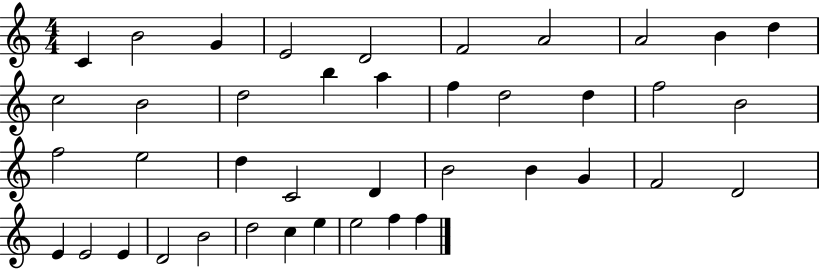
{
  \clef treble
  \numericTimeSignature
  \time 4/4
  \key c \major
  c'4 b'2 g'4 | e'2 d'2 | f'2 a'2 | a'2 b'4 d''4 | \break c''2 b'2 | d''2 b''4 a''4 | f''4 d''2 d''4 | f''2 b'2 | \break f''2 e''2 | d''4 c'2 d'4 | b'2 b'4 g'4 | f'2 d'2 | \break e'4 e'2 e'4 | d'2 b'2 | d''2 c''4 e''4 | e''2 f''4 f''4 | \break \bar "|."
}